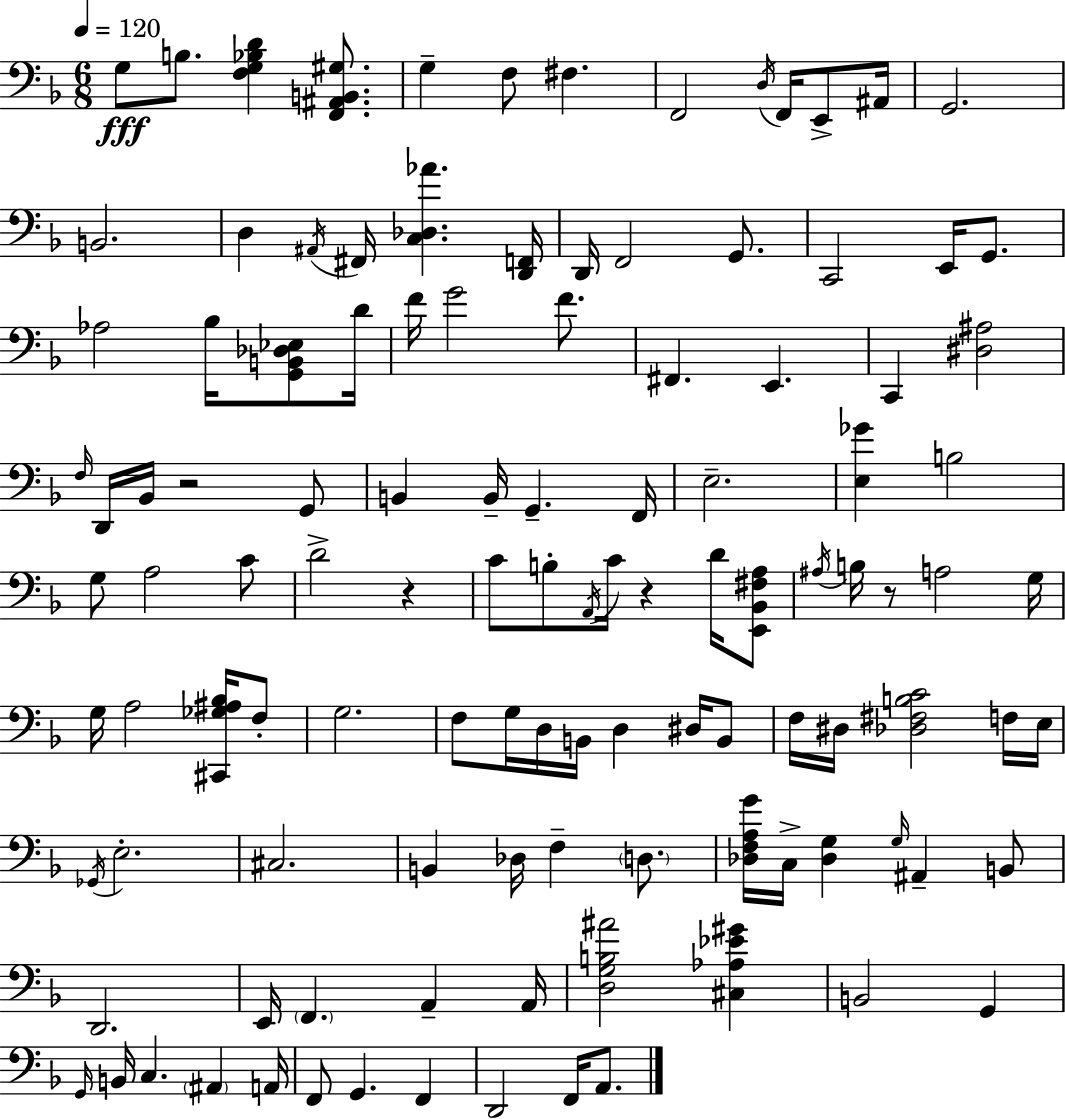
X:1
T:
M:6/8
L:1/8
Q:1/4=120
K:F clef=bass
!fff!G, =B,3/2 [F,G,_B,D]2 [F,,^A,,=B,,^G,]3/2 | !tenuto!G,2 F, ^F,3 | F,,4 {/D,/2} F,,/2 !accent!E,, ^A,,/2 | G,,6 |
=B,,6 | D,2 {/^A,,/2} ^F,,/2 [C,_D,_A]3 [=D,,=F,,]/2 | D,,/2 F,,4 G,,3/2 | C,,4 E,,/2 G,,3/2 |
_A,4 B,/2 [G,,=B,,_D,_E,] =D/2 | F/2 G4 F3/2 | ^F,,3 E,,3 | C,,2 [^D,^A,]4 |
{F,/2} D,,/2 B,,/2 z4 G,, | =B,,2 !tenuto!=B,,/2 !tenuto!G,,3 F,,/2 | !tenuto!E,6 | [E,_G]2 =B,4 |
G, A,4 C | !accent!D4 z2 | C .=B, {/A,,/2} C/2 z2 D/2 [E,,_B,,^F,A,] | {/^A,/2} =B,/2 z =A,4 G,/2 |
G,/2 A,4 [^C,,_G,^A,B,]/2 .F, | G,6 | F, G,/2 D,/2 =B,,/2 D,2 ^D,/2 =B,, | F,/2 ^D,/2 [_D,^F,=B,C]4 =F,/2 E,/2 |
{/_G,,/2} .E,6 | ^C,6 | =B,,2 _D,/2 !tenuto!F,2 =D,3/2 | [_D,F,A,G]/2 !accent!C,/2 [_D,G,]2 {G,/2} !tenuto!^A,,2 =B,, |
D,,6 | E,,/2 F,,3 !tenuto!A,,2 A,,/2 | [D,G,=B,^A]4 [^C,_A,_E^G]2 | =B,,4 G,,2 |
{G,,/2} =B,,/2 C,3 ^A,,2 =A,,/2 | F,, G,,3 F,,2 | D,,4 F,,/2 A,,3/2 |]